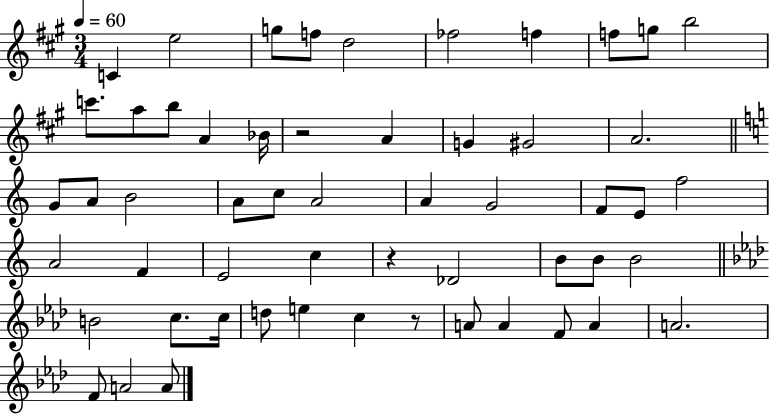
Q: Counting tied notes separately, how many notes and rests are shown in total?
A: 55